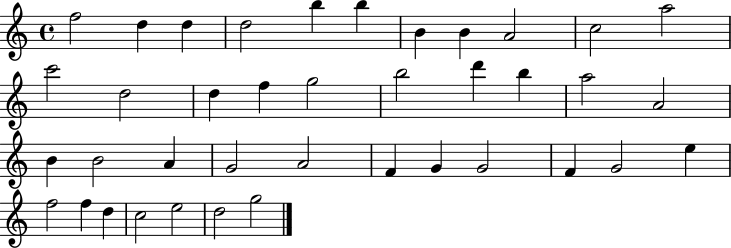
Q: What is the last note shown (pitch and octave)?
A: G5